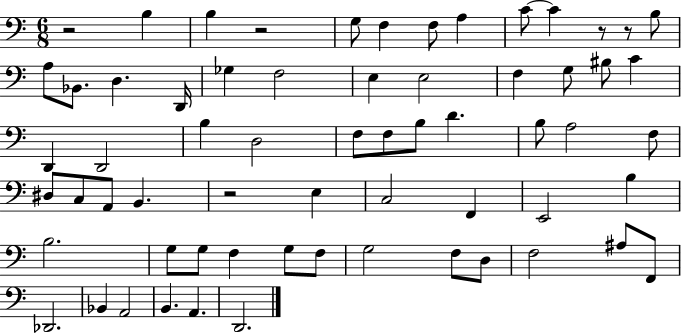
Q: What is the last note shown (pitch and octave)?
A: D2